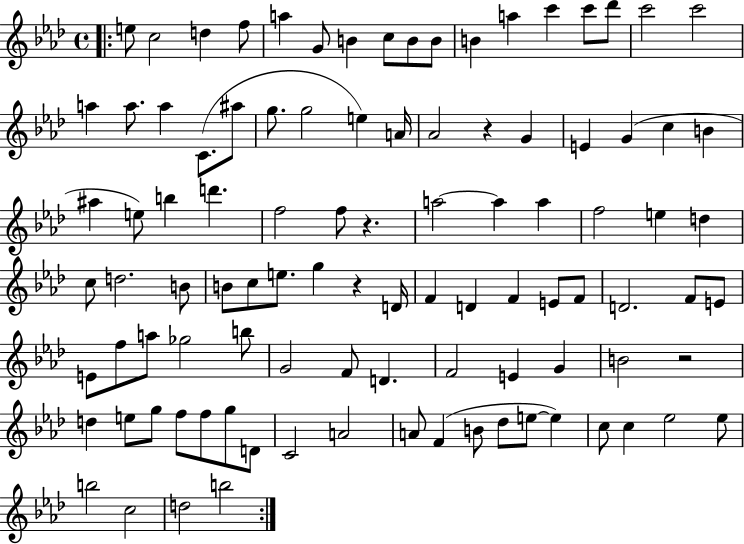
E5/e C5/h D5/q F5/e A5/q G4/e B4/q C5/e B4/e B4/e B4/q A5/q C6/q C6/e Db6/e C6/h C6/h A5/q A5/e. A5/q C4/e. A#5/e G5/e. G5/h E5/q A4/s Ab4/h R/q G4/q E4/q G4/q C5/q B4/q A#5/q E5/e B5/q D6/q. F5/h F5/e R/q. A5/h A5/q A5/q F5/h E5/q D5/q C5/e D5/h. B4/e B4/e C5/e E5/e. G5/q R/q D4/s F4/q D4/q F4/q E4/e F4/e D4/h. F4/e E4/e E4/e F5/e A5/e Gb5/h B5/e G4/h F4/e D4/q. F4/h E4/q G4/q B4/h R/h D5/q E5/e G5/e F5/e F5/e G5/e D4/e C4/h A4/h A4/e F4/q B4/e Db5/e E5/e E5/q C5/e C5/q Eb5/h Eb5/e B5/h C5/h D5/h B5/h